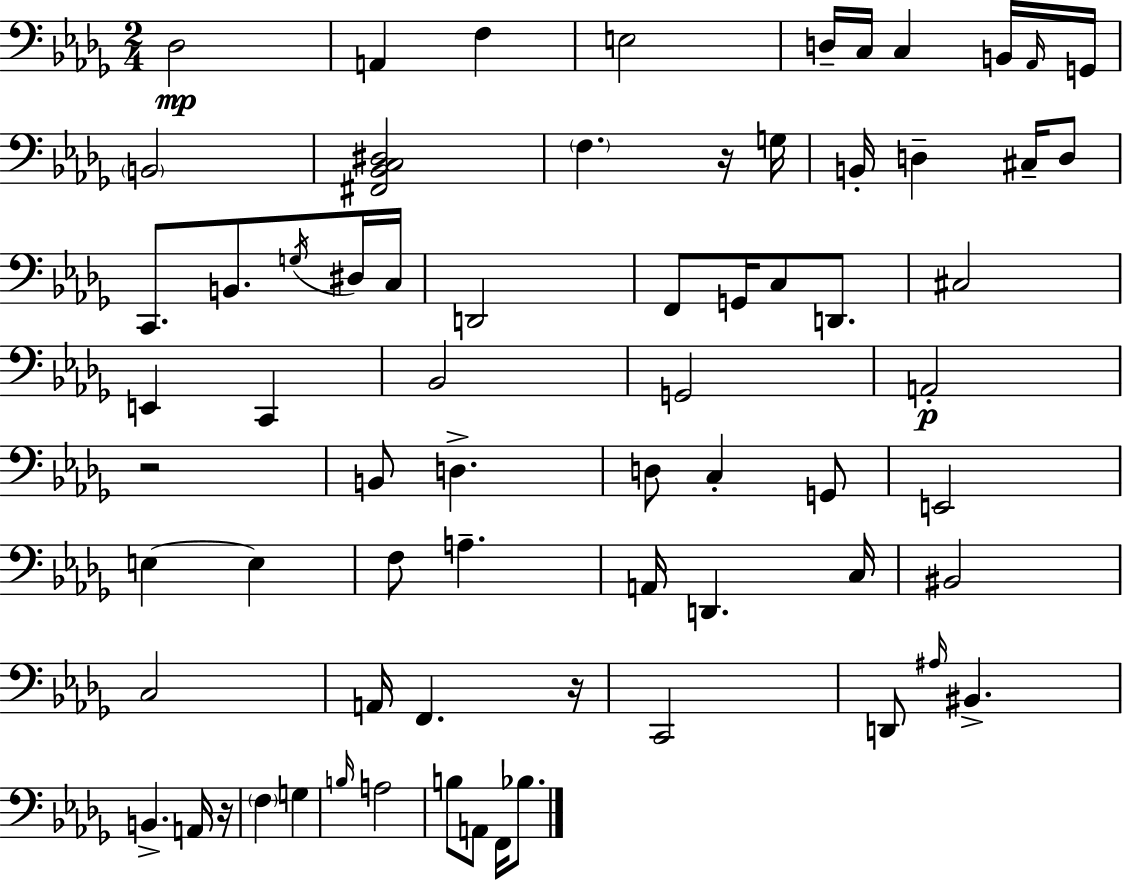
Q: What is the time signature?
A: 2/4